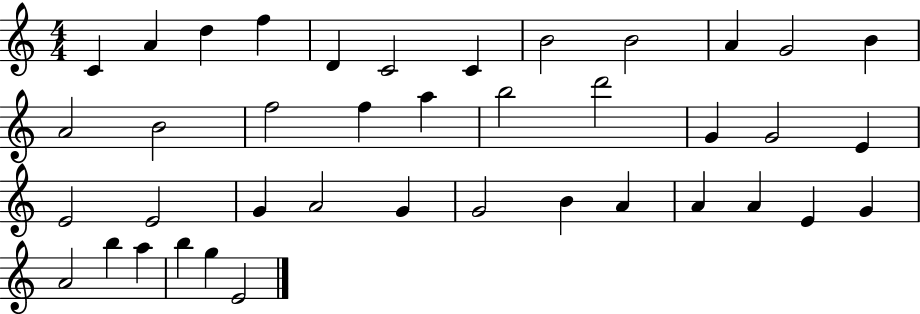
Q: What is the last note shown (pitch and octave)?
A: E4